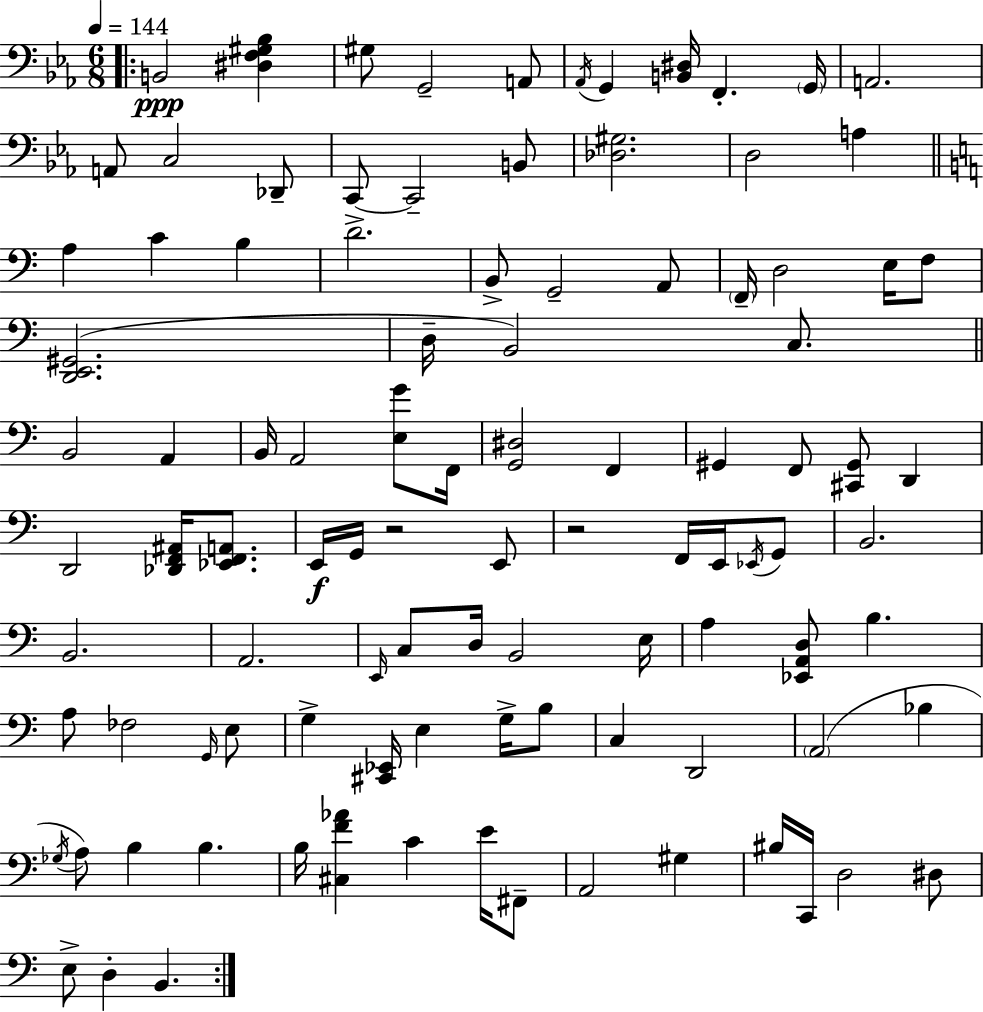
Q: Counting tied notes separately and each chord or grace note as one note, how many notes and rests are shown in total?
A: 101